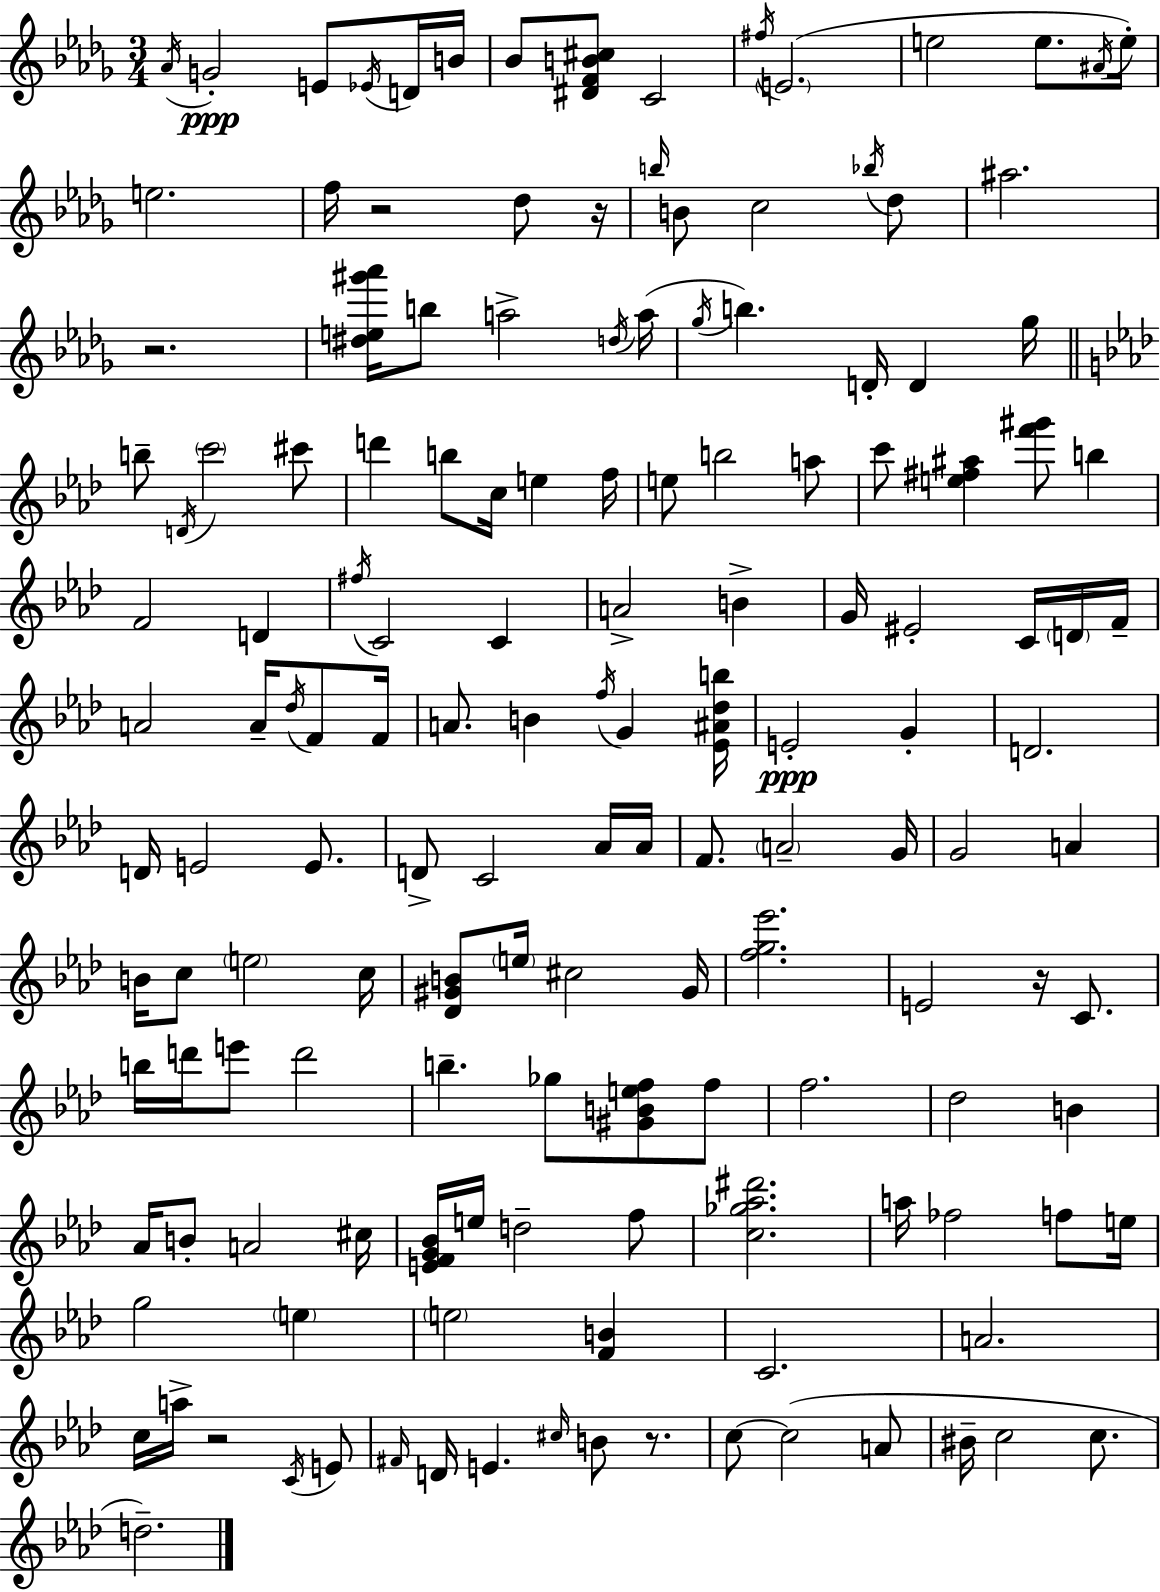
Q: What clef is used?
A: treble